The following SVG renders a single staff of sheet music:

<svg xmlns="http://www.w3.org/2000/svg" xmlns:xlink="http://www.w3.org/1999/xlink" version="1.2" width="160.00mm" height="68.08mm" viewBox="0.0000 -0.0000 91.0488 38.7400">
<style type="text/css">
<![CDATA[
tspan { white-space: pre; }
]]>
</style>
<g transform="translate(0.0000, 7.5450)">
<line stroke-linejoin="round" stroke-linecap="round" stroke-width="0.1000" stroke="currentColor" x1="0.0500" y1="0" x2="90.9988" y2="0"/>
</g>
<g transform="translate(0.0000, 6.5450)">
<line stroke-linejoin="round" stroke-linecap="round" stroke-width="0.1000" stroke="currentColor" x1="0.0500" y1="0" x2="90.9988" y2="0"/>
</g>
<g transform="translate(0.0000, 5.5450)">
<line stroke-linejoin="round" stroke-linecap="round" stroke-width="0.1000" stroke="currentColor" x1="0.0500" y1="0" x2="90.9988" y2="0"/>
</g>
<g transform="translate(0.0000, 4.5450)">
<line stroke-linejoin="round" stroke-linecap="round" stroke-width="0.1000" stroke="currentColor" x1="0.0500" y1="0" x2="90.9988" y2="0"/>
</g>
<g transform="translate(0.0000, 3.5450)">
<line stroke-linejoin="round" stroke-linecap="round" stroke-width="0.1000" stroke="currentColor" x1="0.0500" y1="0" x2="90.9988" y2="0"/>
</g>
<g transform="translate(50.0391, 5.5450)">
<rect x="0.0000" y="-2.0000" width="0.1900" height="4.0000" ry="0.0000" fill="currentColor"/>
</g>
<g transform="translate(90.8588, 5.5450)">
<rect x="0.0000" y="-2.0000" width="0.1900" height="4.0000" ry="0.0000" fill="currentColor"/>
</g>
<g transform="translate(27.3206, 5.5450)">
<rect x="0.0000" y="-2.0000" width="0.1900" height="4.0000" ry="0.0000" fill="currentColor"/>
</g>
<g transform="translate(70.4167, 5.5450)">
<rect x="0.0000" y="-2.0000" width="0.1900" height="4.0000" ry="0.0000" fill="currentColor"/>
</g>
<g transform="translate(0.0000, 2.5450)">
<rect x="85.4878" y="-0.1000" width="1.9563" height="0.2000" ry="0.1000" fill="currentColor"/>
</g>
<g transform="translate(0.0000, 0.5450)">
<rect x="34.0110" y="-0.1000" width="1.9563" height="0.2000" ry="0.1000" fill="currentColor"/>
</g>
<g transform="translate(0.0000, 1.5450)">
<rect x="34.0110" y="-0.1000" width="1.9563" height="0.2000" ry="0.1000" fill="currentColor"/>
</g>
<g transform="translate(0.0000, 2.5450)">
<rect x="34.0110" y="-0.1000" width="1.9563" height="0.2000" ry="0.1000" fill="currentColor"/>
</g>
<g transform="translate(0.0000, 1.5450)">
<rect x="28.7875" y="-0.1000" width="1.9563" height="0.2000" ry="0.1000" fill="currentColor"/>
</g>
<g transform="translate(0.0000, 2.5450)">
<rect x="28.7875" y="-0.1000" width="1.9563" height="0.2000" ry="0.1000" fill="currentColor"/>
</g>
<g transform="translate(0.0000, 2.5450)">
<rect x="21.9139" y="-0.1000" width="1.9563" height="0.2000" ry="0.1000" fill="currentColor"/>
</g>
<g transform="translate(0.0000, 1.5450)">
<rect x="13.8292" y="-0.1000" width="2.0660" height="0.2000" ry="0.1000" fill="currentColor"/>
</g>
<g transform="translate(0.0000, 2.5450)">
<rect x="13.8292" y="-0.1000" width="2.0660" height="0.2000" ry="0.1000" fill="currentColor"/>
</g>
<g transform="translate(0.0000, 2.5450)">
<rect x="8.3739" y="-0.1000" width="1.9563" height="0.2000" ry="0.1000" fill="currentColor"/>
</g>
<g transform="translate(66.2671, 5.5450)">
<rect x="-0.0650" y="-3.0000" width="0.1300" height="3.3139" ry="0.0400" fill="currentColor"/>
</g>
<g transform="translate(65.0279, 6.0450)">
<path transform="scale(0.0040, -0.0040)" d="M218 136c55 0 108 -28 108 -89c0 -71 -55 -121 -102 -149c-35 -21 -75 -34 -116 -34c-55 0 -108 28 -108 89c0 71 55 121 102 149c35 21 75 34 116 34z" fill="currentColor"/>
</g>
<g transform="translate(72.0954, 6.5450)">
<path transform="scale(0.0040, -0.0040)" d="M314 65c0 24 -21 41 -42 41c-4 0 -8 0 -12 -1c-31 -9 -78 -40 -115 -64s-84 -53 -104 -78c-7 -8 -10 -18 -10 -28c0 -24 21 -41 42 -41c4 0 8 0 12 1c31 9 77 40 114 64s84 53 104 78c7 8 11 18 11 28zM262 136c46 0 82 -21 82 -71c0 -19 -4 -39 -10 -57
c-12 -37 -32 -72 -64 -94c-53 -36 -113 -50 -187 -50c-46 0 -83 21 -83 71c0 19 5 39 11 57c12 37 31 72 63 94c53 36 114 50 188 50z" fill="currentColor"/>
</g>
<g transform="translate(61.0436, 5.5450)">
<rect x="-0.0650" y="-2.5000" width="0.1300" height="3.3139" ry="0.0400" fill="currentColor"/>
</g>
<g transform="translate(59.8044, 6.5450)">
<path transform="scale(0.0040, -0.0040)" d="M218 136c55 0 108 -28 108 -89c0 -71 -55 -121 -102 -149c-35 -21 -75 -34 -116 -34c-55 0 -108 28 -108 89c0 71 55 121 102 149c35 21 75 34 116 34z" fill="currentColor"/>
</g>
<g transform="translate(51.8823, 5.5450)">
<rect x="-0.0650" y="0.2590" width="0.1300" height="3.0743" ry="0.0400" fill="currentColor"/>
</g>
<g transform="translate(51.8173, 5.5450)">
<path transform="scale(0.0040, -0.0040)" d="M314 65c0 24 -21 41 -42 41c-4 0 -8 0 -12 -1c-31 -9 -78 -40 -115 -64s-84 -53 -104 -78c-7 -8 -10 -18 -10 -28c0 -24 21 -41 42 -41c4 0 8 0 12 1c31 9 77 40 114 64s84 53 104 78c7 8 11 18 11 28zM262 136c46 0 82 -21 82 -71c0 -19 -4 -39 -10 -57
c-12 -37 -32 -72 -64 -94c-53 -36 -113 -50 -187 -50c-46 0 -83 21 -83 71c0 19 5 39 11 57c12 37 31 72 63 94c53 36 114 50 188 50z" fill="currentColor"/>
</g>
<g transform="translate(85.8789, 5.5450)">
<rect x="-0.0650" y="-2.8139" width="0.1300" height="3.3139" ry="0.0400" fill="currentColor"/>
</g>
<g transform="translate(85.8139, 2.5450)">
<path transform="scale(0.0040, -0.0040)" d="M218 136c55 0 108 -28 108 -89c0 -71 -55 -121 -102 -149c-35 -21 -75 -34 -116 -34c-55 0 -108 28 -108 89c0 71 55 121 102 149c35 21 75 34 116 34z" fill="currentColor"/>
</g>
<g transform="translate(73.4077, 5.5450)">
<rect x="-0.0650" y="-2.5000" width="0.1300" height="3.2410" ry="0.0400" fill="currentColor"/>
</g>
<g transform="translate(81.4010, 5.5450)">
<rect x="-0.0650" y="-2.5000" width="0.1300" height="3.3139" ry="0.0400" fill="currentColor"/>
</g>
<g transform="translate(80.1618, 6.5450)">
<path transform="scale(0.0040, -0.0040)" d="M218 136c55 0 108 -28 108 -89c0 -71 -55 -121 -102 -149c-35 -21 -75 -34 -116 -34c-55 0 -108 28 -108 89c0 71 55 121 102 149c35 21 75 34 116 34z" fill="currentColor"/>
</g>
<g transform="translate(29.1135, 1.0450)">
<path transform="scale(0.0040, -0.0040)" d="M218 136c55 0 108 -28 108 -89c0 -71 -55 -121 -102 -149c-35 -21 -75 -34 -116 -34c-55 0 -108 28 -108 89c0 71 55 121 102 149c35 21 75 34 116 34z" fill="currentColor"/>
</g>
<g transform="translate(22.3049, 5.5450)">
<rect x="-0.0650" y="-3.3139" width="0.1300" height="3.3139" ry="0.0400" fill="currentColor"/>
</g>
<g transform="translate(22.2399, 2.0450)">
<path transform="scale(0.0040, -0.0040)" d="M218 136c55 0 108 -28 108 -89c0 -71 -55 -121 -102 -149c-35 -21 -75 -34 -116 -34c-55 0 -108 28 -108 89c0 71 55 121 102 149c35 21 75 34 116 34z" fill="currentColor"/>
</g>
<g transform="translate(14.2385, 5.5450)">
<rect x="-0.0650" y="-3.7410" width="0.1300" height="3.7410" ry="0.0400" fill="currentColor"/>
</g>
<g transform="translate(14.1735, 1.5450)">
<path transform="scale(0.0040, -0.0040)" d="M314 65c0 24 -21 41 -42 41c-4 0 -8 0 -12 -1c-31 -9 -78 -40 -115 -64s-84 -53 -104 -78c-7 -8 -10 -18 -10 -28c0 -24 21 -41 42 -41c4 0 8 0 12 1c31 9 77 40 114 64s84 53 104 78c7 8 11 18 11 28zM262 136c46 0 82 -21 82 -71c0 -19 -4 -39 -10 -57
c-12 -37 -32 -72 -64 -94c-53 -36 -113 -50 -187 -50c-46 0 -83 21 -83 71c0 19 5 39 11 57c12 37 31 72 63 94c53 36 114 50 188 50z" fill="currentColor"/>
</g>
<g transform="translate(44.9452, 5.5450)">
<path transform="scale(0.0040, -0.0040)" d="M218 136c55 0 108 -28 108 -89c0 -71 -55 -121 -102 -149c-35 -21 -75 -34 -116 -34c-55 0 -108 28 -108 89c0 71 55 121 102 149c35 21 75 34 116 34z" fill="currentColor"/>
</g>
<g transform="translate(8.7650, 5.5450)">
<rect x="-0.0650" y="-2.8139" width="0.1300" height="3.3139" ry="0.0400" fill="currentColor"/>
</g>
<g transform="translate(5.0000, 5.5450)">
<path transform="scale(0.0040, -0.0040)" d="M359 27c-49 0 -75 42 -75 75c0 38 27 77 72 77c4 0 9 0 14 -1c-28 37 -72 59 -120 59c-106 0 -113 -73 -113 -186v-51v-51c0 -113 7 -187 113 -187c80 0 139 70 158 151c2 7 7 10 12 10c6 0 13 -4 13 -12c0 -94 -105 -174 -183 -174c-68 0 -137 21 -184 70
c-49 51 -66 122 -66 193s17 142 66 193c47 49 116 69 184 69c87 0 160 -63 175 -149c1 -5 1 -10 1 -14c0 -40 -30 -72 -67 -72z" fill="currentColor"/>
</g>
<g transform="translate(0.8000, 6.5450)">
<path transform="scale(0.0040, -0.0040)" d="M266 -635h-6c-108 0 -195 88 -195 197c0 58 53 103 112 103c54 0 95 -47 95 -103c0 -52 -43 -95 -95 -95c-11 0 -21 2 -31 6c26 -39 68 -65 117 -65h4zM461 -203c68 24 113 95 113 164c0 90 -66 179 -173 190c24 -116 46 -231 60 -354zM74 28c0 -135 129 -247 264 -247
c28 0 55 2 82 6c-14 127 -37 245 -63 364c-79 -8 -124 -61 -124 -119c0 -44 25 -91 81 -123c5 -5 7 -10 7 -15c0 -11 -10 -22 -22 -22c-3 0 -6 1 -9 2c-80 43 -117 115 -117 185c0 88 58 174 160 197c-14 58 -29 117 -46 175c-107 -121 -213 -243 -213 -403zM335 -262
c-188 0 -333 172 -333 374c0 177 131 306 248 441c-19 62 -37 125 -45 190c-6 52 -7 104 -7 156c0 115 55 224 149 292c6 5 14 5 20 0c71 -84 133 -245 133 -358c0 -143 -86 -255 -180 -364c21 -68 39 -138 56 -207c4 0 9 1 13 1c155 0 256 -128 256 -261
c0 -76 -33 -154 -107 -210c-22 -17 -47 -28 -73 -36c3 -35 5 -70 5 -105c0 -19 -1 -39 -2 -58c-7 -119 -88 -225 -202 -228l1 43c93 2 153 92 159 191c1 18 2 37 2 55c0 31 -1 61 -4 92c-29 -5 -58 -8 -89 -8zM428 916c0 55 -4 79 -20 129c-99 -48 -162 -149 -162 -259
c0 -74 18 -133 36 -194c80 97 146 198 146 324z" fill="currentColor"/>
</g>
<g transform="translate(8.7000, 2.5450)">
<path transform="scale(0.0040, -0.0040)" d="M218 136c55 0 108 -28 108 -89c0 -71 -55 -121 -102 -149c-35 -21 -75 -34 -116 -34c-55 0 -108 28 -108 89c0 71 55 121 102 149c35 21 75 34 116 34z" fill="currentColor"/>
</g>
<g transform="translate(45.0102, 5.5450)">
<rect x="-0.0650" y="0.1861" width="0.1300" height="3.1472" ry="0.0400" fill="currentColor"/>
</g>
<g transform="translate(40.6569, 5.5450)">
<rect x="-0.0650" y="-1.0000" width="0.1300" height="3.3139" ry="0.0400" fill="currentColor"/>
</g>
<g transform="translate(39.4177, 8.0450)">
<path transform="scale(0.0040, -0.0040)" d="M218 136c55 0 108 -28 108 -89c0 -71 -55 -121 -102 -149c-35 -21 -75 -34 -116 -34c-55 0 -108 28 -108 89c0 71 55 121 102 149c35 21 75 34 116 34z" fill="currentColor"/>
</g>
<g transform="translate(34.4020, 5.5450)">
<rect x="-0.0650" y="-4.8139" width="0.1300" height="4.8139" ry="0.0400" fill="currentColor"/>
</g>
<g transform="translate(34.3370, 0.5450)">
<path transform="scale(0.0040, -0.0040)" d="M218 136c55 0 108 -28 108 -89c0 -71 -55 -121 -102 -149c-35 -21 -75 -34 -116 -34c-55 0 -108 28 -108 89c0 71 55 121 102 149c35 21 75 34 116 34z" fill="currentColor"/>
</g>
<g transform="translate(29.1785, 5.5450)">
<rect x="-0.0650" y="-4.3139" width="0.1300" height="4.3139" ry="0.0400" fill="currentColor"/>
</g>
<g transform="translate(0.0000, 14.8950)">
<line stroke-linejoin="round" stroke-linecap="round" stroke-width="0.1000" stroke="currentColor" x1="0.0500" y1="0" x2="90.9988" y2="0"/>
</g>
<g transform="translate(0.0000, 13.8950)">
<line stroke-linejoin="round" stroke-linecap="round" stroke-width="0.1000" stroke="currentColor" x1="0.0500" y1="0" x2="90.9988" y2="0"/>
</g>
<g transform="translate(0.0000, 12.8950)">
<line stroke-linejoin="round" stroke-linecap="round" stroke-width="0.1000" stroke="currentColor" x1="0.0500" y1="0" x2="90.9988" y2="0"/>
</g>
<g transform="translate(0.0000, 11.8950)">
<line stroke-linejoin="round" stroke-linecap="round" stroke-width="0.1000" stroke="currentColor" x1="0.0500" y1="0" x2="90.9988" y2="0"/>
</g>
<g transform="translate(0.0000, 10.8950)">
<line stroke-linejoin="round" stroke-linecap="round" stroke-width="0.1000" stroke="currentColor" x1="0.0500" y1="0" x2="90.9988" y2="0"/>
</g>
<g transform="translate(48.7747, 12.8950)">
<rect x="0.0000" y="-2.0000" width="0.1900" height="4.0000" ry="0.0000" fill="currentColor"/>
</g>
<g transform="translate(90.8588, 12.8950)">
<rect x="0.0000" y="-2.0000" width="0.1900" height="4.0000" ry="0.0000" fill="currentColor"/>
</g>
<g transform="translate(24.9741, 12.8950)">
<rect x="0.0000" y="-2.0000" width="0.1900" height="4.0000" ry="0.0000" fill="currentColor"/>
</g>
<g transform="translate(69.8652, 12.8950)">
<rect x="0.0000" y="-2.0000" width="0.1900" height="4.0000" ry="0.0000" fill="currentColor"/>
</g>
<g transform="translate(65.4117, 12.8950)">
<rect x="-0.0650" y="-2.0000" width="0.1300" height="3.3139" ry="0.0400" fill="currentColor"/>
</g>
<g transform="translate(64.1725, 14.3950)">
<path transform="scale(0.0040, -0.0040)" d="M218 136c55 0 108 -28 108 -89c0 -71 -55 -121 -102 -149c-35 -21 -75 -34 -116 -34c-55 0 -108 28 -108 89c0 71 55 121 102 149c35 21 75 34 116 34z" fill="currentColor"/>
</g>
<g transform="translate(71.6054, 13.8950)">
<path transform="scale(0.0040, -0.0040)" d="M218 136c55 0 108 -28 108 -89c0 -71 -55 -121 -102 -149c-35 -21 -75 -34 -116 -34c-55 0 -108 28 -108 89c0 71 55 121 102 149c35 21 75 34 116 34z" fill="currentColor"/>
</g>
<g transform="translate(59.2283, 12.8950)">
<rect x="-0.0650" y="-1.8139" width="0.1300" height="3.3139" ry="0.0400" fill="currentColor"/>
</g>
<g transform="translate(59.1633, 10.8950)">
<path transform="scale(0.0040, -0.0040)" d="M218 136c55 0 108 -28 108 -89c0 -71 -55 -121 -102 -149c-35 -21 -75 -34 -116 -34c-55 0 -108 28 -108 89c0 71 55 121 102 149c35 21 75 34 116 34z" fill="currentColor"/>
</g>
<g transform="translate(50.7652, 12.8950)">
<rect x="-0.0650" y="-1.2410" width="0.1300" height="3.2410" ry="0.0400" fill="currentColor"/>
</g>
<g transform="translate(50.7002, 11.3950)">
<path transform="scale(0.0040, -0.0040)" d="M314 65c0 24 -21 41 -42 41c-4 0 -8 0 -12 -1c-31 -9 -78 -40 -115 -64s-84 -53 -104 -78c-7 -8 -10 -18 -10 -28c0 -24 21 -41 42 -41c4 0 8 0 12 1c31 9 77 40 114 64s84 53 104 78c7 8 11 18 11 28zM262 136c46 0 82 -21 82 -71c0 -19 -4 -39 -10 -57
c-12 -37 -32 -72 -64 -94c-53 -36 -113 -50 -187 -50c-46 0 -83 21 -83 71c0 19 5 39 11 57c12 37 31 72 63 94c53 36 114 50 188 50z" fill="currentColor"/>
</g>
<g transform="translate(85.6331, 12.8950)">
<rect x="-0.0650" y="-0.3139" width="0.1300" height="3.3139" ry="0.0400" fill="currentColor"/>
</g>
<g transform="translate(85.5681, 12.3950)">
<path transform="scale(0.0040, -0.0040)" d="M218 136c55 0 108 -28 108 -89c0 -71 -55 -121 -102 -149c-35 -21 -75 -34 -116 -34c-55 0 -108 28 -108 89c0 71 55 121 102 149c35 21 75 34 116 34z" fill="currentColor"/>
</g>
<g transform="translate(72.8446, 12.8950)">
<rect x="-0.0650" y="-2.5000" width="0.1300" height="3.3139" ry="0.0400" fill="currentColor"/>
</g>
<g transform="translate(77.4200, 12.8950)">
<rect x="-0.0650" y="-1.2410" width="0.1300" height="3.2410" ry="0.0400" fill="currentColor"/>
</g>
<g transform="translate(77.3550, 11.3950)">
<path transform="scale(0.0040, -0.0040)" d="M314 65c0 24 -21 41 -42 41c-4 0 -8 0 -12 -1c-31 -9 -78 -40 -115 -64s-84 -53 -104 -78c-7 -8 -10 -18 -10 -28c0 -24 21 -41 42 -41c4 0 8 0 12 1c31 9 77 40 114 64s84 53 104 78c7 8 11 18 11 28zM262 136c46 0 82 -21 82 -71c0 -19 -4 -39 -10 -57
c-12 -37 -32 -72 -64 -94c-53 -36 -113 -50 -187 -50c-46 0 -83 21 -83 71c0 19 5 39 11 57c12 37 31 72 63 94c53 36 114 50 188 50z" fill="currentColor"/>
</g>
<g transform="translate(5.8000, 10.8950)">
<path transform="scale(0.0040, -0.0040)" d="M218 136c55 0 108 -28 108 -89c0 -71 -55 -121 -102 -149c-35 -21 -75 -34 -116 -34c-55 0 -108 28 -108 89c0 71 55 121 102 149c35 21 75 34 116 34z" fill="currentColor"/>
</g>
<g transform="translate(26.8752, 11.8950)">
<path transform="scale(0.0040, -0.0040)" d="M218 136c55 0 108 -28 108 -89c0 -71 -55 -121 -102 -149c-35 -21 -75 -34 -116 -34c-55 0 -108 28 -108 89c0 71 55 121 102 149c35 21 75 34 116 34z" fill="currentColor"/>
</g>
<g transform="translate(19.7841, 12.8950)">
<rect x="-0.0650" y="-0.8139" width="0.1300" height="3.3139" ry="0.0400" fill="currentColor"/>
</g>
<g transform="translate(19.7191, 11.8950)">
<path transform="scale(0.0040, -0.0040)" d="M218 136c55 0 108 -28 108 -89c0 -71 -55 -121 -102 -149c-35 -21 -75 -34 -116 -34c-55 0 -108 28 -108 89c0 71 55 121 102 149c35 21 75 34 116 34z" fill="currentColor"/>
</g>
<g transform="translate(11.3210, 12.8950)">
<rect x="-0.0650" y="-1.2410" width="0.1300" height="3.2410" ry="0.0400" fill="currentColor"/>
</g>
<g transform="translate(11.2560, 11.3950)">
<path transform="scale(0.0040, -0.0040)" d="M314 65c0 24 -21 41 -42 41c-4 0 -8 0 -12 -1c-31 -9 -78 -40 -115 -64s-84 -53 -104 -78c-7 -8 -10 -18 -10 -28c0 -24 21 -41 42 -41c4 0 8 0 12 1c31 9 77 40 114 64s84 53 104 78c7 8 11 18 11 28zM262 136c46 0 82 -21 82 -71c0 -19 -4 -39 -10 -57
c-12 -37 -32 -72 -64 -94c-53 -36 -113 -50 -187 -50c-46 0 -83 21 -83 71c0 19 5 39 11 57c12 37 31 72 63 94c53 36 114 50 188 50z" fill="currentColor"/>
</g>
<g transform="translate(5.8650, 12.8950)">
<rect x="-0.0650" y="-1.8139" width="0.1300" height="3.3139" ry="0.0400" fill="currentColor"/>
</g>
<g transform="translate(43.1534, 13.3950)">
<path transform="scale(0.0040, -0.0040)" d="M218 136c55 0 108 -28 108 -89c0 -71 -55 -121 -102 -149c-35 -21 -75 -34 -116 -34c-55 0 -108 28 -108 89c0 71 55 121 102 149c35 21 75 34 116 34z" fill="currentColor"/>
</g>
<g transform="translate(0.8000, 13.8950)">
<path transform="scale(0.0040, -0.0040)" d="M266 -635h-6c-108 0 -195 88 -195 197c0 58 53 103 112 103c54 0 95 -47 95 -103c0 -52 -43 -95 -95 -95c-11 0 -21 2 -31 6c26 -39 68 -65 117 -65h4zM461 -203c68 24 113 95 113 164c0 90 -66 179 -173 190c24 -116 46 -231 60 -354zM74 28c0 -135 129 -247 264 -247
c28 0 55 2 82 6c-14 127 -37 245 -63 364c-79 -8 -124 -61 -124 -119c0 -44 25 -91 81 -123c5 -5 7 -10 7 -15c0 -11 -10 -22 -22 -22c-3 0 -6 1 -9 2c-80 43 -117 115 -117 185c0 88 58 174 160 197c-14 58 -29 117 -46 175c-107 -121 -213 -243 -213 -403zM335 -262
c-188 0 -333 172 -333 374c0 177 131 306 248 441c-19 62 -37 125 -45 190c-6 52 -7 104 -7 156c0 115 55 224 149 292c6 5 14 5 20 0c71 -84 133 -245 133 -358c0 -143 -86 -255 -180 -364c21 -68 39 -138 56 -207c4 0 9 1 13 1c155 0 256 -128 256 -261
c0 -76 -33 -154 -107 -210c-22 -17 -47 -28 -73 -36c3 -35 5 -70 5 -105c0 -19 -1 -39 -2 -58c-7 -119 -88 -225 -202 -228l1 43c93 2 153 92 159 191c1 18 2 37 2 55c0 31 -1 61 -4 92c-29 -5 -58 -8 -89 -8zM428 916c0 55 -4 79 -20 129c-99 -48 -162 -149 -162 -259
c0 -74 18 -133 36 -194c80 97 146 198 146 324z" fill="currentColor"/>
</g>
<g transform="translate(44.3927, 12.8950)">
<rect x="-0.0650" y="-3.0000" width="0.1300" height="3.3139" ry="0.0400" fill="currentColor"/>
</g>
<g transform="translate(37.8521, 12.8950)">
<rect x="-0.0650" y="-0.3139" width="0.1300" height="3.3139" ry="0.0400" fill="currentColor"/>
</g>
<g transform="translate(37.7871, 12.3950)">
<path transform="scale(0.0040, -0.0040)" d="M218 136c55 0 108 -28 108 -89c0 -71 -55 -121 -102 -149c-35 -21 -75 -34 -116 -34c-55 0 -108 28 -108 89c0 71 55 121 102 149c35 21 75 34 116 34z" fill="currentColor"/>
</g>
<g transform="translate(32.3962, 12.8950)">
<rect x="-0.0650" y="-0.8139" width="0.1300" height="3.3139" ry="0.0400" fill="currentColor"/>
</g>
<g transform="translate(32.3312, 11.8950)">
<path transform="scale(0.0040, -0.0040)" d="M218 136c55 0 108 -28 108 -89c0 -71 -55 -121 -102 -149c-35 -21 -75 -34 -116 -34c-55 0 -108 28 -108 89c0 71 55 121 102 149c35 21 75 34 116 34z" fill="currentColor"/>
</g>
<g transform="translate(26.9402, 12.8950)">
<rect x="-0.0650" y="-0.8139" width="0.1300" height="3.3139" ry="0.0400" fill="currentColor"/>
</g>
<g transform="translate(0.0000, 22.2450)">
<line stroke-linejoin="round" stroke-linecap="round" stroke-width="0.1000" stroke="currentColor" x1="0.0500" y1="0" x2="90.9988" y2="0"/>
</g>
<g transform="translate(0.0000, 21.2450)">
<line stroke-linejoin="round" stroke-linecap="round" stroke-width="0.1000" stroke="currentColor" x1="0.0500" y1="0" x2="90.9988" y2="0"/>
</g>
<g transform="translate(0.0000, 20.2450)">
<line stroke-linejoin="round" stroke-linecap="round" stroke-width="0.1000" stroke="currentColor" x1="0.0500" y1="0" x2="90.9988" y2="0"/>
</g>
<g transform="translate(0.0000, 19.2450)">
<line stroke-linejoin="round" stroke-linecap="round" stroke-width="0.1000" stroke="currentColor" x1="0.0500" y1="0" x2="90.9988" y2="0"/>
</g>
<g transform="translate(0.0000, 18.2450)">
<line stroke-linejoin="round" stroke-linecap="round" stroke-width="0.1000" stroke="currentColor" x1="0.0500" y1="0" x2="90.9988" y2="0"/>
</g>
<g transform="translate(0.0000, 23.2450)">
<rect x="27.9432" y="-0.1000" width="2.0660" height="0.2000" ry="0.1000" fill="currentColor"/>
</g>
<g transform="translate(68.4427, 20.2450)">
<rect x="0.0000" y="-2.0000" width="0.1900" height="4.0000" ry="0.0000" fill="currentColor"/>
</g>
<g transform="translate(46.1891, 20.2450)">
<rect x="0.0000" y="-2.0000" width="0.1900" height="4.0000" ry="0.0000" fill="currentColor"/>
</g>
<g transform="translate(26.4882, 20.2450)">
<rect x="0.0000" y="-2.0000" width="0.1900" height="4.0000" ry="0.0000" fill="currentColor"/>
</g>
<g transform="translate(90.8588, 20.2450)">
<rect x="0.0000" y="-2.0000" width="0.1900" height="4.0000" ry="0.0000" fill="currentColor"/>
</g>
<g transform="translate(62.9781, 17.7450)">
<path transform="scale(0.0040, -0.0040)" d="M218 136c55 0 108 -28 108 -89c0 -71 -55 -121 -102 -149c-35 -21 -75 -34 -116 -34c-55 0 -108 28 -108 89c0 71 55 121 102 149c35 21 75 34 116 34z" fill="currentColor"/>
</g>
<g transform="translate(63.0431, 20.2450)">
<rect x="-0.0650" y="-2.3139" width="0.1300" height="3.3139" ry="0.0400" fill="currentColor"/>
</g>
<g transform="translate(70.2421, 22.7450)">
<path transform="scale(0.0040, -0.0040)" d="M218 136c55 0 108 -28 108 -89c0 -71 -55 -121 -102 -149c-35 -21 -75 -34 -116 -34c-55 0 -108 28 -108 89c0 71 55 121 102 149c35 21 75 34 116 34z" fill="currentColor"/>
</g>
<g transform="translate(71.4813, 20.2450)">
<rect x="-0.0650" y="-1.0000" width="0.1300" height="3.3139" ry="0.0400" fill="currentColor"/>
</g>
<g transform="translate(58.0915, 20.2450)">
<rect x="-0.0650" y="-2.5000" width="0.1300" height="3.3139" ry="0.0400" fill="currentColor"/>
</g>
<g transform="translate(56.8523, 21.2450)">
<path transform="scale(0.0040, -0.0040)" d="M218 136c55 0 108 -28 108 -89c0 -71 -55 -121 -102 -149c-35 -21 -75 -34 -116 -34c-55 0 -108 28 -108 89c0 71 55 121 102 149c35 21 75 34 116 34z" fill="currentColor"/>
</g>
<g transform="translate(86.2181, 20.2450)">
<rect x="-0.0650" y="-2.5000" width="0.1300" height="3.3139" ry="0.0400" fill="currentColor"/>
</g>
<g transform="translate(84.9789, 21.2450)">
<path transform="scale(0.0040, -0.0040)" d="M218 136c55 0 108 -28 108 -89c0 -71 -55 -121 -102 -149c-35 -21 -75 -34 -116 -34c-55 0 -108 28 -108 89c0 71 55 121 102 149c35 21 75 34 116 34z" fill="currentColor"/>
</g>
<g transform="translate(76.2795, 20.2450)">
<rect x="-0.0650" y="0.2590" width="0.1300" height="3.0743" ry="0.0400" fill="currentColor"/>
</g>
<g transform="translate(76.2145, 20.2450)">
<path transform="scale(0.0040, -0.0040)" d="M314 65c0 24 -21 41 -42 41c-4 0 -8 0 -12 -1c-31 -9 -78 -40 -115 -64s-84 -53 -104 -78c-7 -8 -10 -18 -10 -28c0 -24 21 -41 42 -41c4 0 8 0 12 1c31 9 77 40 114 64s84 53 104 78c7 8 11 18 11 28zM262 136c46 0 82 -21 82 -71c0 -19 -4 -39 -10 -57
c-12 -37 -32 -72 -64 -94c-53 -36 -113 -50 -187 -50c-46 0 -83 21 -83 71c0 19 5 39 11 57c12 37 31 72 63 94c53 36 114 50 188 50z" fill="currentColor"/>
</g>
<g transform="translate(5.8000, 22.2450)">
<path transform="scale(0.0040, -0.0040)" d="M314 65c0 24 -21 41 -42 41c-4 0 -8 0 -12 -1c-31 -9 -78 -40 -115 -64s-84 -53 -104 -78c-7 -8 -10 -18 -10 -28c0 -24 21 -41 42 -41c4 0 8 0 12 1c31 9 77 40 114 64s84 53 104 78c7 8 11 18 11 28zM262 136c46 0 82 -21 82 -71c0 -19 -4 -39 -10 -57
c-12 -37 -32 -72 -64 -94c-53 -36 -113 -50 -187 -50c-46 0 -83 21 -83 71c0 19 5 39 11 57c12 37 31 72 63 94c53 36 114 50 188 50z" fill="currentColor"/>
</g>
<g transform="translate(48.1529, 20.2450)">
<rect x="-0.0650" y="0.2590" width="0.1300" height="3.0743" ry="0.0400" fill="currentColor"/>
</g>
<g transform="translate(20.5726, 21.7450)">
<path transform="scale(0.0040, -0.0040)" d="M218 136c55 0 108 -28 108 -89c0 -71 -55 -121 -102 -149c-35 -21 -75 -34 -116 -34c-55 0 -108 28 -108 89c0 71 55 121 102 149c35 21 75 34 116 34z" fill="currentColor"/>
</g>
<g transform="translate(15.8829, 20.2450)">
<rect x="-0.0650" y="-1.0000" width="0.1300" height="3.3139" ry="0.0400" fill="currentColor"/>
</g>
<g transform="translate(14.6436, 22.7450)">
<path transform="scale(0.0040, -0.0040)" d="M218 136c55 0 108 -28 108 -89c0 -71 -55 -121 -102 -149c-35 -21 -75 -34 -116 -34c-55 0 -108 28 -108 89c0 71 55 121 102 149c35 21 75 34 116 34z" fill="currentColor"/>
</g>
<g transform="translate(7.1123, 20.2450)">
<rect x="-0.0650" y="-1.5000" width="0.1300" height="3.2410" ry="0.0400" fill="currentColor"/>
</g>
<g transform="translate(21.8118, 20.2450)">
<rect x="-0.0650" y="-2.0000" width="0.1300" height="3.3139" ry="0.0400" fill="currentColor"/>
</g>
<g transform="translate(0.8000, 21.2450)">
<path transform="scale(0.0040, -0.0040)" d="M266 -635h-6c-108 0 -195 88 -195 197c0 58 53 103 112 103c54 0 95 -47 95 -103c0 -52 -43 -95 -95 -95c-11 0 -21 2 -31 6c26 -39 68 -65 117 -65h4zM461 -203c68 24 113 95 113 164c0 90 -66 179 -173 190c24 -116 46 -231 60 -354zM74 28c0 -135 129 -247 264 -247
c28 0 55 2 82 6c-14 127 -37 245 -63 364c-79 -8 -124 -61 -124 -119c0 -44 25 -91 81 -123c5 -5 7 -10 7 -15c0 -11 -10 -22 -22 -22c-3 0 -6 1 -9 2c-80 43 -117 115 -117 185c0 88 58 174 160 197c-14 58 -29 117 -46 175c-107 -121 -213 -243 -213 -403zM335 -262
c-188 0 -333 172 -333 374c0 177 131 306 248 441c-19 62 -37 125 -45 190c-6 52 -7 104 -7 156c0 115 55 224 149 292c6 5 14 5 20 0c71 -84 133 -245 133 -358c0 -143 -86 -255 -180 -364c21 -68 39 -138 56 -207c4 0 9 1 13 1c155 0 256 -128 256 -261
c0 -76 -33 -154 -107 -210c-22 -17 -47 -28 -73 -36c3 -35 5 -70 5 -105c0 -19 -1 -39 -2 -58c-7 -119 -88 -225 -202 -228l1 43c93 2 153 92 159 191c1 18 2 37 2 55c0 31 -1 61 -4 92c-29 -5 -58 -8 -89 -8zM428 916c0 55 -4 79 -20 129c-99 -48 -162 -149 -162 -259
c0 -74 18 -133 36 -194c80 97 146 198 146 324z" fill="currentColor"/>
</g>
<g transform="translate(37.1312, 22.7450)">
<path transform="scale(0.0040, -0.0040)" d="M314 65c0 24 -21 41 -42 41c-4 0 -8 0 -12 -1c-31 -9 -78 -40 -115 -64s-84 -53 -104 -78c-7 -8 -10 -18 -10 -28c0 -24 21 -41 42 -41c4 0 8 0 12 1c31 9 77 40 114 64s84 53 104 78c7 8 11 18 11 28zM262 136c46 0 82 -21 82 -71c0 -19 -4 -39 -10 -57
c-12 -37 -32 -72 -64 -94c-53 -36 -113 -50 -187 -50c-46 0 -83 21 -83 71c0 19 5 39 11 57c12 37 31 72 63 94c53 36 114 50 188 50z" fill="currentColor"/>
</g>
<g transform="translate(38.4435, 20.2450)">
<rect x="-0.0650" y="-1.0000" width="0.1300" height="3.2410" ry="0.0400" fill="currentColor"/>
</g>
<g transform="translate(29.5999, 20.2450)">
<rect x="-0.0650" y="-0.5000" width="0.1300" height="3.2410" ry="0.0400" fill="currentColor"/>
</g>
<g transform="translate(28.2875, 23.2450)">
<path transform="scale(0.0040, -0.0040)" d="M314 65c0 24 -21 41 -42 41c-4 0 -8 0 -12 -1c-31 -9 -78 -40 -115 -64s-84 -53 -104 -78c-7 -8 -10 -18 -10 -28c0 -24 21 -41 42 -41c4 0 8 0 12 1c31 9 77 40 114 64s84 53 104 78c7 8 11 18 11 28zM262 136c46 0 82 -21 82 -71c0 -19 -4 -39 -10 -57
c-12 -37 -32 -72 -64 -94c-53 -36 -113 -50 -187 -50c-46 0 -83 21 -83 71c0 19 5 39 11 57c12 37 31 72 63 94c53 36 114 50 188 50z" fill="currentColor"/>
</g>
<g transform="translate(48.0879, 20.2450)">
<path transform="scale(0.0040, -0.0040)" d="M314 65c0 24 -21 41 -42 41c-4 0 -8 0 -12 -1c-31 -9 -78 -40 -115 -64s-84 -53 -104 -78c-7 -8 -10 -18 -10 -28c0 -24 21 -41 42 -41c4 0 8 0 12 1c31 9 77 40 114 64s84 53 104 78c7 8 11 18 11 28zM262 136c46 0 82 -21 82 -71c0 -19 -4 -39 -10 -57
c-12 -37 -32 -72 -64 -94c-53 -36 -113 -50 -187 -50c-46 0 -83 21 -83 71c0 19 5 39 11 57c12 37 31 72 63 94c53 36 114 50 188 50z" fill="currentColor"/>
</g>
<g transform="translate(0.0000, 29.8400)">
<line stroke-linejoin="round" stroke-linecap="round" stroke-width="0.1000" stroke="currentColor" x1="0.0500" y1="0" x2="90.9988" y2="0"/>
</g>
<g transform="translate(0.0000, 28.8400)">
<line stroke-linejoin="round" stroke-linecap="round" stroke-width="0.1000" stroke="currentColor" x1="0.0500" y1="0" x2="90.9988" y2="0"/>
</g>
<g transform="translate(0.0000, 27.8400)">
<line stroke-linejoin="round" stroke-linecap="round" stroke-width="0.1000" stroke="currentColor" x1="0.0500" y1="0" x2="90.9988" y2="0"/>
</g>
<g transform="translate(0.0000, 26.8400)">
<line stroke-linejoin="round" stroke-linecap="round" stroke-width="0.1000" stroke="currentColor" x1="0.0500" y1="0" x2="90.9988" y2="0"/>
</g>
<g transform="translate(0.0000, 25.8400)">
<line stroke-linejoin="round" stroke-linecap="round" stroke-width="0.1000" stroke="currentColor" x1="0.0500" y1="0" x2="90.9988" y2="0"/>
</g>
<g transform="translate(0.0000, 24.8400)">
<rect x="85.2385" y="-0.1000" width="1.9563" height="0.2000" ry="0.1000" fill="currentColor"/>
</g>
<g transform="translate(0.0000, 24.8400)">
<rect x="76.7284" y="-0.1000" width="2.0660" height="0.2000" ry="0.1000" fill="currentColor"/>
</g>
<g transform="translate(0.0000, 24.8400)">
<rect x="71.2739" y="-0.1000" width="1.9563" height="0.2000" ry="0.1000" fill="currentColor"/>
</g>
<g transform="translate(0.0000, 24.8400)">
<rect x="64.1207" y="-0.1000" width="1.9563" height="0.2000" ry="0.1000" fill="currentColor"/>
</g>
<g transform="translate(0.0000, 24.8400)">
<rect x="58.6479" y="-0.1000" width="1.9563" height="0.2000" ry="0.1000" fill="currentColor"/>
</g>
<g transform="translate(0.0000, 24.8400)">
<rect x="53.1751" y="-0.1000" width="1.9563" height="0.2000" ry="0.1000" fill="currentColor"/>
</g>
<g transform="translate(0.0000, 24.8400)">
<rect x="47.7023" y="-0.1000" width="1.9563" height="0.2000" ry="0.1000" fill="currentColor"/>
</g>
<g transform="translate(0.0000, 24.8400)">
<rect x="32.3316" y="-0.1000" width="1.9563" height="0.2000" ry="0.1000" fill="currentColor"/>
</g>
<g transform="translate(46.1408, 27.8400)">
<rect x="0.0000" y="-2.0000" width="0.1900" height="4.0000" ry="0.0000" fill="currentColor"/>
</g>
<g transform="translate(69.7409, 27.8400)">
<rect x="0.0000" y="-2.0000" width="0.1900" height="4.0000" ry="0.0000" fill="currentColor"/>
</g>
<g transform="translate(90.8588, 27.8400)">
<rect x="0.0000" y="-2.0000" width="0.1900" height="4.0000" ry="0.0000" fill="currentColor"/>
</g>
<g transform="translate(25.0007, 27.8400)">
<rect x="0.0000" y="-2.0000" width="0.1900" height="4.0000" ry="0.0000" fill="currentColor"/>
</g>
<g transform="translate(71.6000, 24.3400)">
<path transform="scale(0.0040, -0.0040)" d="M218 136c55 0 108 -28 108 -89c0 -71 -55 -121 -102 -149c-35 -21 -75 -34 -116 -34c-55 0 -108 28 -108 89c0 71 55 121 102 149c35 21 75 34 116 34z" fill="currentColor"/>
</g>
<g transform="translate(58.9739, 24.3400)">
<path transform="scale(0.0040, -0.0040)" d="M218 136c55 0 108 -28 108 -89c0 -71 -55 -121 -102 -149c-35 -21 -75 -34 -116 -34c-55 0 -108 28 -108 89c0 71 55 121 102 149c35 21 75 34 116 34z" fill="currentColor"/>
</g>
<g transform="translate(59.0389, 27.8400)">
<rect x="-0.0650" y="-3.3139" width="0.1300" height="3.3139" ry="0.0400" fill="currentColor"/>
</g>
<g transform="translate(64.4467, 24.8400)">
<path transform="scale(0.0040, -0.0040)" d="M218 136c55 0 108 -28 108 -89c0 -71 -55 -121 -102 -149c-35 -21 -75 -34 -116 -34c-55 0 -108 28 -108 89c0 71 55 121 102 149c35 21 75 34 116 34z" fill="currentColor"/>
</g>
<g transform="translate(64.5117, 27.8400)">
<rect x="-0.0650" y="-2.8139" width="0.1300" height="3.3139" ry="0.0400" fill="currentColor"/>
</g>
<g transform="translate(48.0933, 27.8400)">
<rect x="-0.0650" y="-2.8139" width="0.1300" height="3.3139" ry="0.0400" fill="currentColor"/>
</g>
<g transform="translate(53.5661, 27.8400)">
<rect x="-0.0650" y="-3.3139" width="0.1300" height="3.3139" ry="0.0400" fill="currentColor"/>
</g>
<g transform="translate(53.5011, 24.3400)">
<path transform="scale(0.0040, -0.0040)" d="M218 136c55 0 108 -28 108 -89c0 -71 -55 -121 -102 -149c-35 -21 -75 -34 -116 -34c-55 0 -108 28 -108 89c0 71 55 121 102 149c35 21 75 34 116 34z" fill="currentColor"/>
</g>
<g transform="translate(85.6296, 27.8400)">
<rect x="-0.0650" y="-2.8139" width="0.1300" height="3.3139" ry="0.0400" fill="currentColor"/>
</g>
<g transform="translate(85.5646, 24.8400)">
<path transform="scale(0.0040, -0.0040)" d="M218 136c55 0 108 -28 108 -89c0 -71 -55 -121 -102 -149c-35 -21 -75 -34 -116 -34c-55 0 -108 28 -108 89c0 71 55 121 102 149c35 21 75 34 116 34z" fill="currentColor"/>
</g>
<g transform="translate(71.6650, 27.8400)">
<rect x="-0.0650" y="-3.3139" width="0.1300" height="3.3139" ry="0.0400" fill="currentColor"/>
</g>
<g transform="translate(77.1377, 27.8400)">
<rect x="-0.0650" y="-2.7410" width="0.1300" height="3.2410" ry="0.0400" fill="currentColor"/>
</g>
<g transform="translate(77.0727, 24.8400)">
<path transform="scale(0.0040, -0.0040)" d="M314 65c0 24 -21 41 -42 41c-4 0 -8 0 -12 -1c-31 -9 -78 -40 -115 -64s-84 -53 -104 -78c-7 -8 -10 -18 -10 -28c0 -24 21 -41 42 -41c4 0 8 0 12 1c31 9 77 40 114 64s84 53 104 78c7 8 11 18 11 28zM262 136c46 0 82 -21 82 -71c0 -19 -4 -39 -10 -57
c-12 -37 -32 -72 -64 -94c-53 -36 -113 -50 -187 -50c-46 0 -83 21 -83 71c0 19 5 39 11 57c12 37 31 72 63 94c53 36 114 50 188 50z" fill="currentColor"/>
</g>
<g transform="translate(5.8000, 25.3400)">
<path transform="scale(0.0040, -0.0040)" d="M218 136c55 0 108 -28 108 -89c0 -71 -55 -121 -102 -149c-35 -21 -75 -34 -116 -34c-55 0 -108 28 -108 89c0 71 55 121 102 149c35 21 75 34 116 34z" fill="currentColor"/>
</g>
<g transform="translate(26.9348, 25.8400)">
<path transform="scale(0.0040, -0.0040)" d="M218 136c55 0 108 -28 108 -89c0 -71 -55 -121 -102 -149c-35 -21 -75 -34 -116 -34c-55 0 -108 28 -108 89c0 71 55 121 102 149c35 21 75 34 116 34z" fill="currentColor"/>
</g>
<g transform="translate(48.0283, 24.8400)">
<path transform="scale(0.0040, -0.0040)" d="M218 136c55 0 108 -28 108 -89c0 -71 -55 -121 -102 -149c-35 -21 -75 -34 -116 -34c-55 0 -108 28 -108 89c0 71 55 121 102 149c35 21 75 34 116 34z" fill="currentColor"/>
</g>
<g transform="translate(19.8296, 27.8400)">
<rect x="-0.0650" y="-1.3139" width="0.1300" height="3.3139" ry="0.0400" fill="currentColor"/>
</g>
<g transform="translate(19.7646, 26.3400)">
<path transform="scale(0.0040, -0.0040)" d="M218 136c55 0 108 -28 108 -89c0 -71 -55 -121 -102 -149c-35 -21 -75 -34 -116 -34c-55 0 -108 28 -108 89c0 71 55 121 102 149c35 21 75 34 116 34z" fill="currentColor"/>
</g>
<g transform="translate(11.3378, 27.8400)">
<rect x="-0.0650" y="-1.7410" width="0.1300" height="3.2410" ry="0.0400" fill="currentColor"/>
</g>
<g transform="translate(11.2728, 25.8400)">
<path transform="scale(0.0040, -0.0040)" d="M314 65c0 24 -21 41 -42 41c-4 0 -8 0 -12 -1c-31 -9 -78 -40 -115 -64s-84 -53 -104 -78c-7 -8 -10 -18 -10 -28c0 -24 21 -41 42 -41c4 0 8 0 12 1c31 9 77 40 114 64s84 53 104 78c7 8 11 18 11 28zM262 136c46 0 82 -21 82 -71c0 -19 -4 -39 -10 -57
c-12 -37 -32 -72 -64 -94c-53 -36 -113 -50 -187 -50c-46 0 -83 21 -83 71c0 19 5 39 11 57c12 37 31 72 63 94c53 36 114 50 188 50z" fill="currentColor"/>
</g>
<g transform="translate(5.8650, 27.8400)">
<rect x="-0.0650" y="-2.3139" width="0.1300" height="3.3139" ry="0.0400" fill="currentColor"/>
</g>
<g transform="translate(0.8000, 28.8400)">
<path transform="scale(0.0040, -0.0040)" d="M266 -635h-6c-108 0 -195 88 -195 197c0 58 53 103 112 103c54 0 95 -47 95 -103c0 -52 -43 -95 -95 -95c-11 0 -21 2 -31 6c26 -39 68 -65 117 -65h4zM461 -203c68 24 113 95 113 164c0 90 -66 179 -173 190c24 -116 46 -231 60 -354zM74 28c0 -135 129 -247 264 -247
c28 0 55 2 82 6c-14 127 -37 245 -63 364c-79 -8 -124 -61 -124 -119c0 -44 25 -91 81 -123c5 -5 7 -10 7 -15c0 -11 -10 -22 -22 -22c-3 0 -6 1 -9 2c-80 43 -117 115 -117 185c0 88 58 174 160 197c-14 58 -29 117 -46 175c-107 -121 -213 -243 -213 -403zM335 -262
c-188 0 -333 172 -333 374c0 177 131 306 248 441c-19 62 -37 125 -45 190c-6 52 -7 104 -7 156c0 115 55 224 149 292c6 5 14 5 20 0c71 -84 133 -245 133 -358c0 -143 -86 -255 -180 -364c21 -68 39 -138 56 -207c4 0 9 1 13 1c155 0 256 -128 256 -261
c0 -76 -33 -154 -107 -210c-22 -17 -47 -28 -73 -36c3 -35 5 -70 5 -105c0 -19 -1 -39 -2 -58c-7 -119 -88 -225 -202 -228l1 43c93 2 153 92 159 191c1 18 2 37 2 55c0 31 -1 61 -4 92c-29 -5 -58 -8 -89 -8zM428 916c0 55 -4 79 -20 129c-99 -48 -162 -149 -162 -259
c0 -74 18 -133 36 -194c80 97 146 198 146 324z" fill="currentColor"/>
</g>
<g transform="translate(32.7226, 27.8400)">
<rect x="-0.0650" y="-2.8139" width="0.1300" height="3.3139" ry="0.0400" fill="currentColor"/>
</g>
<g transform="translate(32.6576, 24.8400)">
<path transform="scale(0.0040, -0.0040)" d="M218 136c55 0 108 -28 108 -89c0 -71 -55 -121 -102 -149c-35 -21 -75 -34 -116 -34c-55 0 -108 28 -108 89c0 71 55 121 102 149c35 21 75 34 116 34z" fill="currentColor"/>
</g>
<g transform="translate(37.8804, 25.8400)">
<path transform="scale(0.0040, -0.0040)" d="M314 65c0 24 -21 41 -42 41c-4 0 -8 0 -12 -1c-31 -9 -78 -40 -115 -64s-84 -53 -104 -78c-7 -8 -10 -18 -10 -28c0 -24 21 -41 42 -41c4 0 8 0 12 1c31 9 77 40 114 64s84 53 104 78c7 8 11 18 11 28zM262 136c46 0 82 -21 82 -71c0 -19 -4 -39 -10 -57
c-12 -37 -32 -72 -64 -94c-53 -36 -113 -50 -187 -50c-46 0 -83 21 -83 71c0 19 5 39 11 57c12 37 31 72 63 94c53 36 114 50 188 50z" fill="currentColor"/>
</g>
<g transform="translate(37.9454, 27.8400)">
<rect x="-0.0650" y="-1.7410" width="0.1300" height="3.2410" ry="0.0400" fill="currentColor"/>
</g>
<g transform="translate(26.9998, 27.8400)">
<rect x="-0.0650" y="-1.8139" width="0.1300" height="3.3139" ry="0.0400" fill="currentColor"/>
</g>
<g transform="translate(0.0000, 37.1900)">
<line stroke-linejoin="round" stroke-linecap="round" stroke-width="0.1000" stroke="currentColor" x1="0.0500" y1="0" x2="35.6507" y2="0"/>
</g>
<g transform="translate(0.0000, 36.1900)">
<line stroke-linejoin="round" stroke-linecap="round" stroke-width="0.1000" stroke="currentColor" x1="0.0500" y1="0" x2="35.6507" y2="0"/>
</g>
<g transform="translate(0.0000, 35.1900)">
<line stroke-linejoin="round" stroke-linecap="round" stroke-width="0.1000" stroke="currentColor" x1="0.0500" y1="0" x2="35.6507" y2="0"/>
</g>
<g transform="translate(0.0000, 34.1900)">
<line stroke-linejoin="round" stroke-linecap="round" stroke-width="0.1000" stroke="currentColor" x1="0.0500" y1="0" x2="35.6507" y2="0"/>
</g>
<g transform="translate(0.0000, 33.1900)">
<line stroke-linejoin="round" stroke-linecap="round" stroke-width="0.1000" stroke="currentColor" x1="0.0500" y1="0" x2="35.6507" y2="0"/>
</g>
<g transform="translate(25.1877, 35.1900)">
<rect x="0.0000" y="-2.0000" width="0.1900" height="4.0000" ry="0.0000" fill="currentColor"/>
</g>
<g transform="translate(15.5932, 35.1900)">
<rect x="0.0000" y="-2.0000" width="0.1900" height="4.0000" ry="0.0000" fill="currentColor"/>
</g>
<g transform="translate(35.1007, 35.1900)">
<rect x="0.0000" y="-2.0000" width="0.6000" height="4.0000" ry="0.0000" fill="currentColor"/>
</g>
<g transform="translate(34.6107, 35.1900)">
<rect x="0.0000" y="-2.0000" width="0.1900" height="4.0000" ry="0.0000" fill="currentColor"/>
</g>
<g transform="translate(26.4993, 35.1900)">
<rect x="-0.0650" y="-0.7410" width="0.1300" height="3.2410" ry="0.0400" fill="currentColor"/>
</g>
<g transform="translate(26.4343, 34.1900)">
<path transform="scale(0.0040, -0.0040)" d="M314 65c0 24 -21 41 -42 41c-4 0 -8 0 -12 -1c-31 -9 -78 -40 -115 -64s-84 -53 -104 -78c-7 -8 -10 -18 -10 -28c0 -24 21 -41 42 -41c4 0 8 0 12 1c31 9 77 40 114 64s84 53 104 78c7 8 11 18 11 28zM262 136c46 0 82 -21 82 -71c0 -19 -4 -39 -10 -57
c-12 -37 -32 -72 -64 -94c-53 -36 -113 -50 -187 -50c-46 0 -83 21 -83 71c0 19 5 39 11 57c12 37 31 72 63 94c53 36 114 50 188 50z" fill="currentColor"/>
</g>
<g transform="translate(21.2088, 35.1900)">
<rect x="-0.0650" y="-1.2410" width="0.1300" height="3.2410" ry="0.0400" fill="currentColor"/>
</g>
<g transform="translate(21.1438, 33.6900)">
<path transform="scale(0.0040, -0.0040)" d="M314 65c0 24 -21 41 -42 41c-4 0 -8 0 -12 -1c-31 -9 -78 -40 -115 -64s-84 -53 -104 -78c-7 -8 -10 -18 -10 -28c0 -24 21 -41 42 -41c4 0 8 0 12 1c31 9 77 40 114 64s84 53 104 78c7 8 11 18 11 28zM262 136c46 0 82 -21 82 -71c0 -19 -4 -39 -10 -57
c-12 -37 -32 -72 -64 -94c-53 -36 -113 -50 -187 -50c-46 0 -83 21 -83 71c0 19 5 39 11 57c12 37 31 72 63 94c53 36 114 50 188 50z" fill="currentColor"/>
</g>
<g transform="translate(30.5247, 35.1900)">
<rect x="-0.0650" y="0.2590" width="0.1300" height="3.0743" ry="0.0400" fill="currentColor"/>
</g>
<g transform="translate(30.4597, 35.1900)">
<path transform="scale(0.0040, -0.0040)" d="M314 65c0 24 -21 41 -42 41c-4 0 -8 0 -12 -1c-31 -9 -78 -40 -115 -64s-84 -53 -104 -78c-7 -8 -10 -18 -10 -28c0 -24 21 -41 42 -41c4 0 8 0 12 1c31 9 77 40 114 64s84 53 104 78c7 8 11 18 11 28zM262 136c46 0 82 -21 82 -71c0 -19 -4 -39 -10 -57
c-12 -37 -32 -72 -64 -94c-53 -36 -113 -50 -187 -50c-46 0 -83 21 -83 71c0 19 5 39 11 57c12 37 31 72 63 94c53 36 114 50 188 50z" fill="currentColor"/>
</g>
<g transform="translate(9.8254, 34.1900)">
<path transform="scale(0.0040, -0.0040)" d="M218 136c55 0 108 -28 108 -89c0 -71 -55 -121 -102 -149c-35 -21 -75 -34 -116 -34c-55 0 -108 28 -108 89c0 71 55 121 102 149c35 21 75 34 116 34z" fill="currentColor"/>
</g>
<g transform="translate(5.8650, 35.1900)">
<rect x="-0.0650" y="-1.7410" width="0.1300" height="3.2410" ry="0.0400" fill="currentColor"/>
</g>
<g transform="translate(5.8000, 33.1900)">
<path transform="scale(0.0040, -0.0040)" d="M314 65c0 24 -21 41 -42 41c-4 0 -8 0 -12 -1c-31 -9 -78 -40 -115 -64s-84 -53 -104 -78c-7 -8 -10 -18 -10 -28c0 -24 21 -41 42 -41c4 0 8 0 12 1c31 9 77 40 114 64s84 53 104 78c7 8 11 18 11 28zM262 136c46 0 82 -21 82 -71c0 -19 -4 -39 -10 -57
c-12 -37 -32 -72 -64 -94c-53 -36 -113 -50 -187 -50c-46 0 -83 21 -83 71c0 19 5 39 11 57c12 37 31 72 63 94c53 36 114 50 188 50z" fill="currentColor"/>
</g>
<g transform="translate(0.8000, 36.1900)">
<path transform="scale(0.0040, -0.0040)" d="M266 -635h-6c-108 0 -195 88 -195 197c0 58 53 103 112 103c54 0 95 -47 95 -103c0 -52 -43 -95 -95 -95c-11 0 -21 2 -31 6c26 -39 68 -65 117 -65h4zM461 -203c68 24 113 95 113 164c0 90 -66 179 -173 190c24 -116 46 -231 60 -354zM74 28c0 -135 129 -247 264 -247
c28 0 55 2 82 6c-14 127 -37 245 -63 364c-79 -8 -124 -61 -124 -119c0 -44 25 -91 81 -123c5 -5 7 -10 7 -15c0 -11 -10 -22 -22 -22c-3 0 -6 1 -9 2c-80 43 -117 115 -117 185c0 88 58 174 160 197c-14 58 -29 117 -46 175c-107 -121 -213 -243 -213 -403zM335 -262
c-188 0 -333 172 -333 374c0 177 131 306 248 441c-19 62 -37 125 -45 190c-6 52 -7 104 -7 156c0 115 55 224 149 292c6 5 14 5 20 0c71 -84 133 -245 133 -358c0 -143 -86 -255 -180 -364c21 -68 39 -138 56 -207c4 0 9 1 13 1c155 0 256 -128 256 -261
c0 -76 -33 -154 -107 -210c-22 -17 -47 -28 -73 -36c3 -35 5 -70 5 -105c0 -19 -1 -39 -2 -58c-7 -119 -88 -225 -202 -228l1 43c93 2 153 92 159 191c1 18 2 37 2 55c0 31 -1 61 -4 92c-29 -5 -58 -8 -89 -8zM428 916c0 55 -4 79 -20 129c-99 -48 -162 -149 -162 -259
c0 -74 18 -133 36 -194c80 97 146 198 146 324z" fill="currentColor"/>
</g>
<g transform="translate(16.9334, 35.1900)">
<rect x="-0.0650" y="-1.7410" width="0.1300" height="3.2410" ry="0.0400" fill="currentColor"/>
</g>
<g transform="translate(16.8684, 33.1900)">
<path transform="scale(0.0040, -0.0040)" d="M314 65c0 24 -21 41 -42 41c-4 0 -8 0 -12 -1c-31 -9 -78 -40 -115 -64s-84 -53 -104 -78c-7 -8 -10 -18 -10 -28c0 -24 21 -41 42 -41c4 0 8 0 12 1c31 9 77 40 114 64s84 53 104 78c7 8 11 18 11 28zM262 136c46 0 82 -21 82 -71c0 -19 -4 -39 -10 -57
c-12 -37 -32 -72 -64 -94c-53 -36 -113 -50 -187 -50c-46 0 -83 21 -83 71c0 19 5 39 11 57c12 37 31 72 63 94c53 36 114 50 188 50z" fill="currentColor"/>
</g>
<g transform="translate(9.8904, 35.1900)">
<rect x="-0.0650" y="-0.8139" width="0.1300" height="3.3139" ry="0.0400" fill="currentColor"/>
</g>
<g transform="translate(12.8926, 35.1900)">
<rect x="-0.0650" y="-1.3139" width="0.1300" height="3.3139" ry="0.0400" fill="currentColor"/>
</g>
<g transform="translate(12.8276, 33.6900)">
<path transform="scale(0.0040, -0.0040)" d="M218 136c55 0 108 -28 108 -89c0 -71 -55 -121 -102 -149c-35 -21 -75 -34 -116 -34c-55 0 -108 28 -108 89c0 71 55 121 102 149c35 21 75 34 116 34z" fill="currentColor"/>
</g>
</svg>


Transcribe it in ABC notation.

X:1
T:
M:C
L:1/8
K:C
a2 c'4 b2 | d'2 e'2 D2 B2 | B4 G2 A2 | G4 G2 a2 |
f2 e4 d2 | d2 d2 c2 A2 | e4 f2 F2 | G2 e4 c2 |
E4 D2 F2 | C4 D4 | B4 G2 g2 | D2 B4 G2 |
g2 f4 e2 | f2 a2 f4 | a2 b2 b2 a2 | b2 a4 a2 |
f4 d2 e2 | f4 e4 | d4 B4 |]